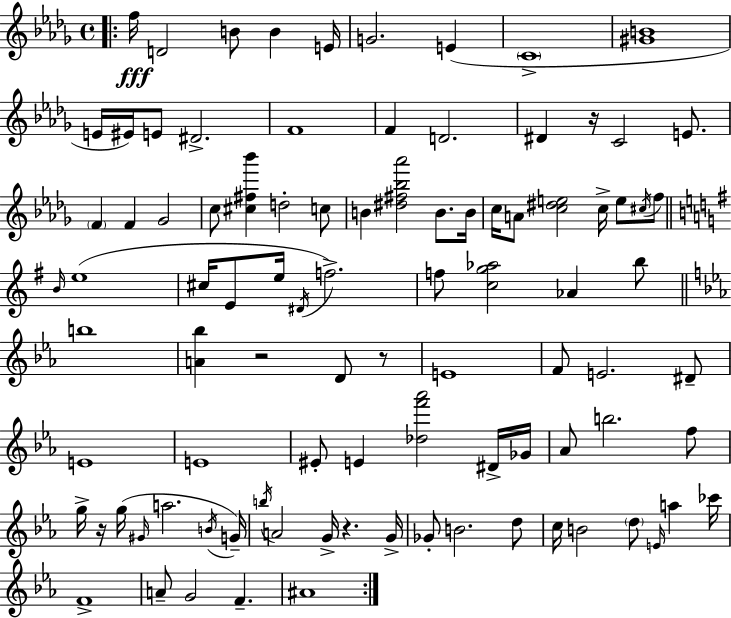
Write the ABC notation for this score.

X:1
T:
M:C
L:1/8
K:Bbm
|: !fff!f/2 =D4 =B =B2 =E/2 | =G6 (=E2 | !accent!C8 | [^G=B]8 |
=E/2 ^E/2) =E !accent!^D6 | F8 | F2 =D6 | ^D2 z/2 C4 =E3/2 |
F2 F2 G4 | c [^c^fb']2 .=d4 =c | =B2 [^d^f_ba']4 =B3/2 =B/2 | c/2 =A [c^d=e]4 !accent!c/2 =e {/^c/2} f ||
K:G
{B/2} (e8 | ^c/2 E e/2 {/^D/2} !accent!=f6) | =f [cg_a]4 _A2 b ||
K:Cm
=b8 | [=Ab]2 z4 D z | =E8 | F =E6 !tenuto!^D |
=E8 | =E8 | .^E =E2 [_df'a']4 !accent!^D/2 _G/2 | A =b6 f |
!accent!g/2 z/2 (g/2 {^G/2} =a6 {/=B/2} !tenuto!=G/2) | {/=b/2} =A4 !accent!G/2 z3 !accent!G/2 | ._G =B6 d | c/2 =B4 d {=E/2} =a2 _c'/2 |
!accent!F8 | !tenuto!=A G4 !tenuto!F3 | ^A8 :|